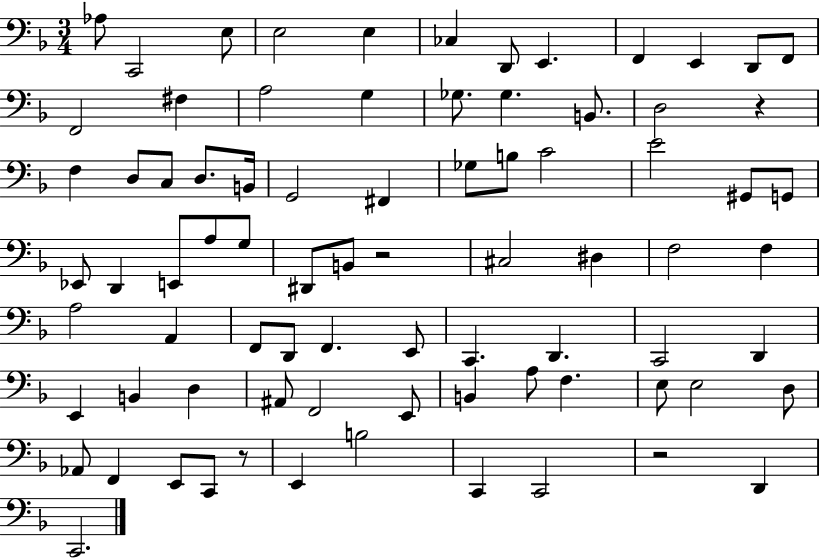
X:1
T:
M:3/4
L:1/8
K:F clef=bass
_A, C,,4 E, | E,4 E,2 | _C,2 D,, E,,3 | F,,2 E,,2 D,, F,, |
F,,4 ^F,2 | A,4 G,2 | _G,3/2 _G,3 =B,,3/2 | D,4 z2 |
F,2 D, C, D,3/2 =B,,/2 | G,,4 ^F,,2 | _G, =B, C4 | E4 ^G,, =G,, |
_E,, D,,2 =E,, A, G, | ^D,, =B,, z4 | ^C,4 ^D,2 | F,4 F,2 |
A,4 A,,2 | F,, D,, F,,3 E,, | C,,3 D,,3 | C,,4 D,,2 |
E,,2 =B,,2 D,2 | ^A,, F,,4 E,, | =B,,2 A, F,3 | E, E,4 D, |
_A,, F,,2 E,, C,, z | E,,2 =B,4 | C,,2 C,,4 | z4 D,,2 |
C,,6 |]